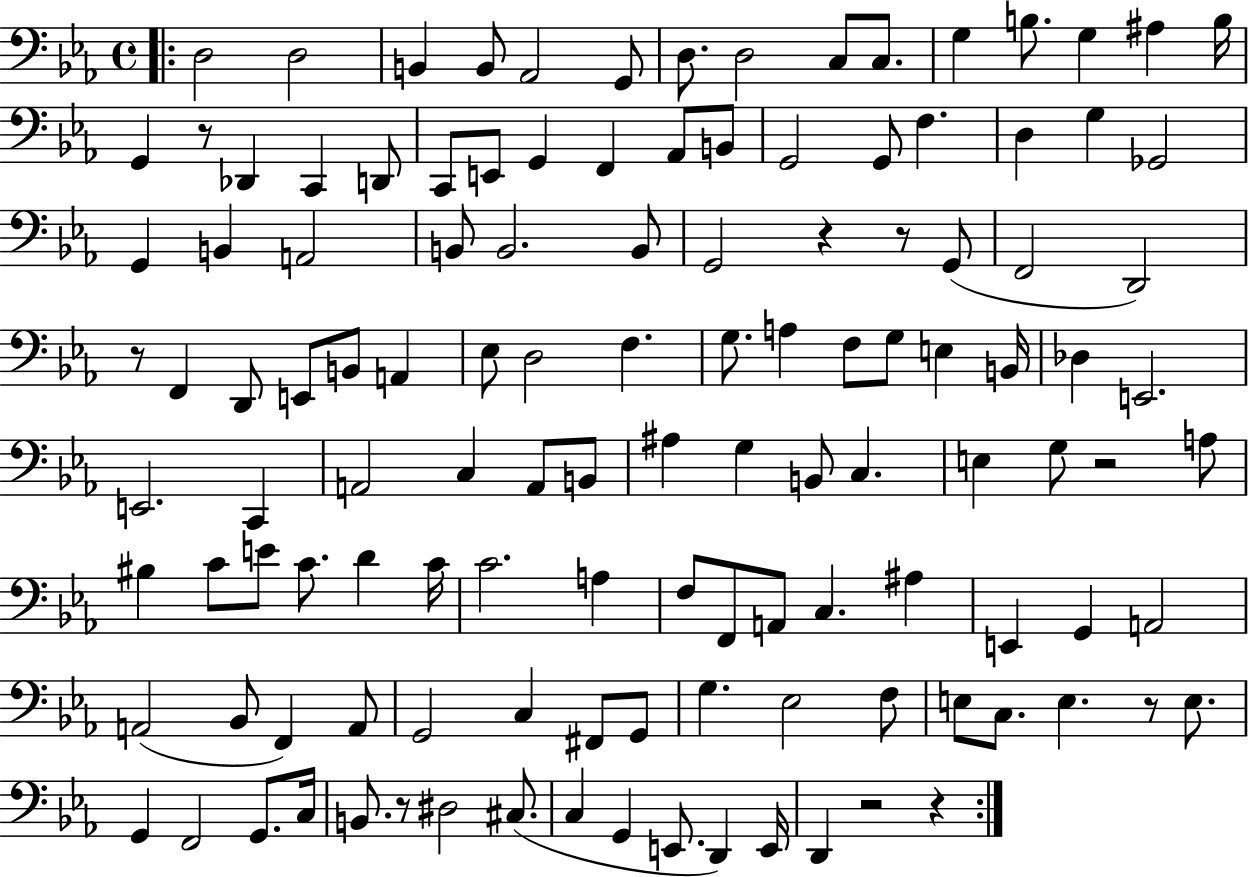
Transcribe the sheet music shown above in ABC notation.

X:1
T:
M:C
L:1/8
K:Eb clef=bass
|: D,4 D,4 | =B,,2 =B,, A,,4 G,, | D,3/2 D,4 C, C,3/2 | G,2 =B,3/2 G,2 ^A,2 =B,/2 |
G,,2 z _D,,2 C,,2 =D,, | C,, =E,, G,,2 F,,2 A,, =B,, | G,,4 G,, F,3 | D,2 G,2 _G,,4 |
G,,2 =B,,2 =A,,4 | =B,, =B,,6 =B,, | G,,4 z2 z (G,, | F,,4 D,,4) |
z F,,2 D,, =E,, =B,, =A,,2 | E, D,4 F,3 | G,3/2 =A,2 F, G, =E,2 =B,,/2 | _D,2 =E,,6 |
=E,,6 C,,2 | =A,,4 C,2 =A,, =B,, | ^A,2 G,2 =B,, C,3 | =E,2 G, z4 =A, |
^B,2 C =E C3/2 D2 C/2 | C6 =A,2 | F, F,, =A,, C,3 ^A,2 | =E,,2 G,,2 =A,,4 |
(=A,,4 B,, F,,2) =A,, | G,,4 C,2 ^F,, G,, | G,3 E,4 F, | =E, C,3/2 =E,3 z =E,3/2 |
G,,2 F,,4 G,,3/2 C,/2 | =B,,3/2 z ^D,4 (^C,3/2 | C,2 G,,2 =E,,3/2 D,,2) =E,,/2 | D,,2 z4 z2 :|